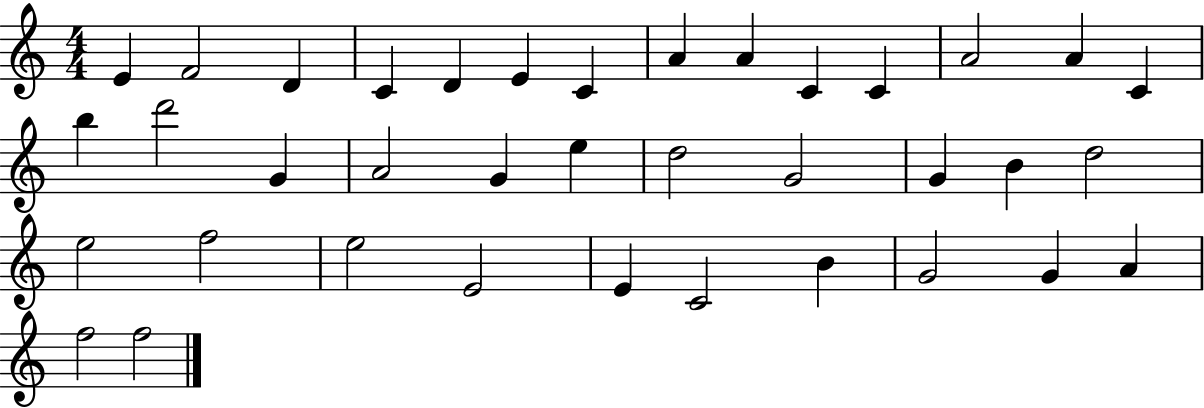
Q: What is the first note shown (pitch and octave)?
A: E4